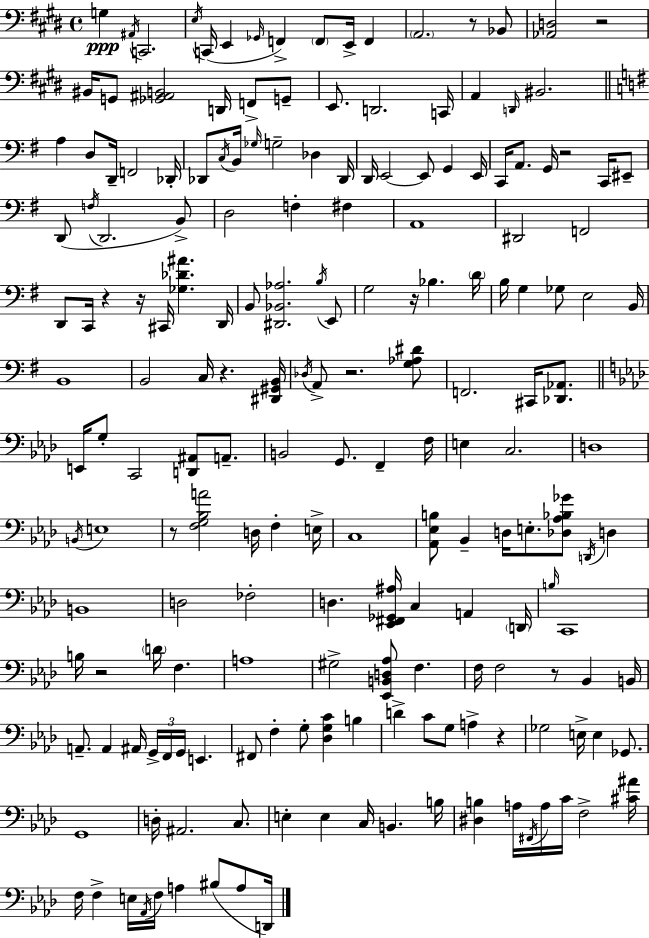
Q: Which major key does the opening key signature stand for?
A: E major